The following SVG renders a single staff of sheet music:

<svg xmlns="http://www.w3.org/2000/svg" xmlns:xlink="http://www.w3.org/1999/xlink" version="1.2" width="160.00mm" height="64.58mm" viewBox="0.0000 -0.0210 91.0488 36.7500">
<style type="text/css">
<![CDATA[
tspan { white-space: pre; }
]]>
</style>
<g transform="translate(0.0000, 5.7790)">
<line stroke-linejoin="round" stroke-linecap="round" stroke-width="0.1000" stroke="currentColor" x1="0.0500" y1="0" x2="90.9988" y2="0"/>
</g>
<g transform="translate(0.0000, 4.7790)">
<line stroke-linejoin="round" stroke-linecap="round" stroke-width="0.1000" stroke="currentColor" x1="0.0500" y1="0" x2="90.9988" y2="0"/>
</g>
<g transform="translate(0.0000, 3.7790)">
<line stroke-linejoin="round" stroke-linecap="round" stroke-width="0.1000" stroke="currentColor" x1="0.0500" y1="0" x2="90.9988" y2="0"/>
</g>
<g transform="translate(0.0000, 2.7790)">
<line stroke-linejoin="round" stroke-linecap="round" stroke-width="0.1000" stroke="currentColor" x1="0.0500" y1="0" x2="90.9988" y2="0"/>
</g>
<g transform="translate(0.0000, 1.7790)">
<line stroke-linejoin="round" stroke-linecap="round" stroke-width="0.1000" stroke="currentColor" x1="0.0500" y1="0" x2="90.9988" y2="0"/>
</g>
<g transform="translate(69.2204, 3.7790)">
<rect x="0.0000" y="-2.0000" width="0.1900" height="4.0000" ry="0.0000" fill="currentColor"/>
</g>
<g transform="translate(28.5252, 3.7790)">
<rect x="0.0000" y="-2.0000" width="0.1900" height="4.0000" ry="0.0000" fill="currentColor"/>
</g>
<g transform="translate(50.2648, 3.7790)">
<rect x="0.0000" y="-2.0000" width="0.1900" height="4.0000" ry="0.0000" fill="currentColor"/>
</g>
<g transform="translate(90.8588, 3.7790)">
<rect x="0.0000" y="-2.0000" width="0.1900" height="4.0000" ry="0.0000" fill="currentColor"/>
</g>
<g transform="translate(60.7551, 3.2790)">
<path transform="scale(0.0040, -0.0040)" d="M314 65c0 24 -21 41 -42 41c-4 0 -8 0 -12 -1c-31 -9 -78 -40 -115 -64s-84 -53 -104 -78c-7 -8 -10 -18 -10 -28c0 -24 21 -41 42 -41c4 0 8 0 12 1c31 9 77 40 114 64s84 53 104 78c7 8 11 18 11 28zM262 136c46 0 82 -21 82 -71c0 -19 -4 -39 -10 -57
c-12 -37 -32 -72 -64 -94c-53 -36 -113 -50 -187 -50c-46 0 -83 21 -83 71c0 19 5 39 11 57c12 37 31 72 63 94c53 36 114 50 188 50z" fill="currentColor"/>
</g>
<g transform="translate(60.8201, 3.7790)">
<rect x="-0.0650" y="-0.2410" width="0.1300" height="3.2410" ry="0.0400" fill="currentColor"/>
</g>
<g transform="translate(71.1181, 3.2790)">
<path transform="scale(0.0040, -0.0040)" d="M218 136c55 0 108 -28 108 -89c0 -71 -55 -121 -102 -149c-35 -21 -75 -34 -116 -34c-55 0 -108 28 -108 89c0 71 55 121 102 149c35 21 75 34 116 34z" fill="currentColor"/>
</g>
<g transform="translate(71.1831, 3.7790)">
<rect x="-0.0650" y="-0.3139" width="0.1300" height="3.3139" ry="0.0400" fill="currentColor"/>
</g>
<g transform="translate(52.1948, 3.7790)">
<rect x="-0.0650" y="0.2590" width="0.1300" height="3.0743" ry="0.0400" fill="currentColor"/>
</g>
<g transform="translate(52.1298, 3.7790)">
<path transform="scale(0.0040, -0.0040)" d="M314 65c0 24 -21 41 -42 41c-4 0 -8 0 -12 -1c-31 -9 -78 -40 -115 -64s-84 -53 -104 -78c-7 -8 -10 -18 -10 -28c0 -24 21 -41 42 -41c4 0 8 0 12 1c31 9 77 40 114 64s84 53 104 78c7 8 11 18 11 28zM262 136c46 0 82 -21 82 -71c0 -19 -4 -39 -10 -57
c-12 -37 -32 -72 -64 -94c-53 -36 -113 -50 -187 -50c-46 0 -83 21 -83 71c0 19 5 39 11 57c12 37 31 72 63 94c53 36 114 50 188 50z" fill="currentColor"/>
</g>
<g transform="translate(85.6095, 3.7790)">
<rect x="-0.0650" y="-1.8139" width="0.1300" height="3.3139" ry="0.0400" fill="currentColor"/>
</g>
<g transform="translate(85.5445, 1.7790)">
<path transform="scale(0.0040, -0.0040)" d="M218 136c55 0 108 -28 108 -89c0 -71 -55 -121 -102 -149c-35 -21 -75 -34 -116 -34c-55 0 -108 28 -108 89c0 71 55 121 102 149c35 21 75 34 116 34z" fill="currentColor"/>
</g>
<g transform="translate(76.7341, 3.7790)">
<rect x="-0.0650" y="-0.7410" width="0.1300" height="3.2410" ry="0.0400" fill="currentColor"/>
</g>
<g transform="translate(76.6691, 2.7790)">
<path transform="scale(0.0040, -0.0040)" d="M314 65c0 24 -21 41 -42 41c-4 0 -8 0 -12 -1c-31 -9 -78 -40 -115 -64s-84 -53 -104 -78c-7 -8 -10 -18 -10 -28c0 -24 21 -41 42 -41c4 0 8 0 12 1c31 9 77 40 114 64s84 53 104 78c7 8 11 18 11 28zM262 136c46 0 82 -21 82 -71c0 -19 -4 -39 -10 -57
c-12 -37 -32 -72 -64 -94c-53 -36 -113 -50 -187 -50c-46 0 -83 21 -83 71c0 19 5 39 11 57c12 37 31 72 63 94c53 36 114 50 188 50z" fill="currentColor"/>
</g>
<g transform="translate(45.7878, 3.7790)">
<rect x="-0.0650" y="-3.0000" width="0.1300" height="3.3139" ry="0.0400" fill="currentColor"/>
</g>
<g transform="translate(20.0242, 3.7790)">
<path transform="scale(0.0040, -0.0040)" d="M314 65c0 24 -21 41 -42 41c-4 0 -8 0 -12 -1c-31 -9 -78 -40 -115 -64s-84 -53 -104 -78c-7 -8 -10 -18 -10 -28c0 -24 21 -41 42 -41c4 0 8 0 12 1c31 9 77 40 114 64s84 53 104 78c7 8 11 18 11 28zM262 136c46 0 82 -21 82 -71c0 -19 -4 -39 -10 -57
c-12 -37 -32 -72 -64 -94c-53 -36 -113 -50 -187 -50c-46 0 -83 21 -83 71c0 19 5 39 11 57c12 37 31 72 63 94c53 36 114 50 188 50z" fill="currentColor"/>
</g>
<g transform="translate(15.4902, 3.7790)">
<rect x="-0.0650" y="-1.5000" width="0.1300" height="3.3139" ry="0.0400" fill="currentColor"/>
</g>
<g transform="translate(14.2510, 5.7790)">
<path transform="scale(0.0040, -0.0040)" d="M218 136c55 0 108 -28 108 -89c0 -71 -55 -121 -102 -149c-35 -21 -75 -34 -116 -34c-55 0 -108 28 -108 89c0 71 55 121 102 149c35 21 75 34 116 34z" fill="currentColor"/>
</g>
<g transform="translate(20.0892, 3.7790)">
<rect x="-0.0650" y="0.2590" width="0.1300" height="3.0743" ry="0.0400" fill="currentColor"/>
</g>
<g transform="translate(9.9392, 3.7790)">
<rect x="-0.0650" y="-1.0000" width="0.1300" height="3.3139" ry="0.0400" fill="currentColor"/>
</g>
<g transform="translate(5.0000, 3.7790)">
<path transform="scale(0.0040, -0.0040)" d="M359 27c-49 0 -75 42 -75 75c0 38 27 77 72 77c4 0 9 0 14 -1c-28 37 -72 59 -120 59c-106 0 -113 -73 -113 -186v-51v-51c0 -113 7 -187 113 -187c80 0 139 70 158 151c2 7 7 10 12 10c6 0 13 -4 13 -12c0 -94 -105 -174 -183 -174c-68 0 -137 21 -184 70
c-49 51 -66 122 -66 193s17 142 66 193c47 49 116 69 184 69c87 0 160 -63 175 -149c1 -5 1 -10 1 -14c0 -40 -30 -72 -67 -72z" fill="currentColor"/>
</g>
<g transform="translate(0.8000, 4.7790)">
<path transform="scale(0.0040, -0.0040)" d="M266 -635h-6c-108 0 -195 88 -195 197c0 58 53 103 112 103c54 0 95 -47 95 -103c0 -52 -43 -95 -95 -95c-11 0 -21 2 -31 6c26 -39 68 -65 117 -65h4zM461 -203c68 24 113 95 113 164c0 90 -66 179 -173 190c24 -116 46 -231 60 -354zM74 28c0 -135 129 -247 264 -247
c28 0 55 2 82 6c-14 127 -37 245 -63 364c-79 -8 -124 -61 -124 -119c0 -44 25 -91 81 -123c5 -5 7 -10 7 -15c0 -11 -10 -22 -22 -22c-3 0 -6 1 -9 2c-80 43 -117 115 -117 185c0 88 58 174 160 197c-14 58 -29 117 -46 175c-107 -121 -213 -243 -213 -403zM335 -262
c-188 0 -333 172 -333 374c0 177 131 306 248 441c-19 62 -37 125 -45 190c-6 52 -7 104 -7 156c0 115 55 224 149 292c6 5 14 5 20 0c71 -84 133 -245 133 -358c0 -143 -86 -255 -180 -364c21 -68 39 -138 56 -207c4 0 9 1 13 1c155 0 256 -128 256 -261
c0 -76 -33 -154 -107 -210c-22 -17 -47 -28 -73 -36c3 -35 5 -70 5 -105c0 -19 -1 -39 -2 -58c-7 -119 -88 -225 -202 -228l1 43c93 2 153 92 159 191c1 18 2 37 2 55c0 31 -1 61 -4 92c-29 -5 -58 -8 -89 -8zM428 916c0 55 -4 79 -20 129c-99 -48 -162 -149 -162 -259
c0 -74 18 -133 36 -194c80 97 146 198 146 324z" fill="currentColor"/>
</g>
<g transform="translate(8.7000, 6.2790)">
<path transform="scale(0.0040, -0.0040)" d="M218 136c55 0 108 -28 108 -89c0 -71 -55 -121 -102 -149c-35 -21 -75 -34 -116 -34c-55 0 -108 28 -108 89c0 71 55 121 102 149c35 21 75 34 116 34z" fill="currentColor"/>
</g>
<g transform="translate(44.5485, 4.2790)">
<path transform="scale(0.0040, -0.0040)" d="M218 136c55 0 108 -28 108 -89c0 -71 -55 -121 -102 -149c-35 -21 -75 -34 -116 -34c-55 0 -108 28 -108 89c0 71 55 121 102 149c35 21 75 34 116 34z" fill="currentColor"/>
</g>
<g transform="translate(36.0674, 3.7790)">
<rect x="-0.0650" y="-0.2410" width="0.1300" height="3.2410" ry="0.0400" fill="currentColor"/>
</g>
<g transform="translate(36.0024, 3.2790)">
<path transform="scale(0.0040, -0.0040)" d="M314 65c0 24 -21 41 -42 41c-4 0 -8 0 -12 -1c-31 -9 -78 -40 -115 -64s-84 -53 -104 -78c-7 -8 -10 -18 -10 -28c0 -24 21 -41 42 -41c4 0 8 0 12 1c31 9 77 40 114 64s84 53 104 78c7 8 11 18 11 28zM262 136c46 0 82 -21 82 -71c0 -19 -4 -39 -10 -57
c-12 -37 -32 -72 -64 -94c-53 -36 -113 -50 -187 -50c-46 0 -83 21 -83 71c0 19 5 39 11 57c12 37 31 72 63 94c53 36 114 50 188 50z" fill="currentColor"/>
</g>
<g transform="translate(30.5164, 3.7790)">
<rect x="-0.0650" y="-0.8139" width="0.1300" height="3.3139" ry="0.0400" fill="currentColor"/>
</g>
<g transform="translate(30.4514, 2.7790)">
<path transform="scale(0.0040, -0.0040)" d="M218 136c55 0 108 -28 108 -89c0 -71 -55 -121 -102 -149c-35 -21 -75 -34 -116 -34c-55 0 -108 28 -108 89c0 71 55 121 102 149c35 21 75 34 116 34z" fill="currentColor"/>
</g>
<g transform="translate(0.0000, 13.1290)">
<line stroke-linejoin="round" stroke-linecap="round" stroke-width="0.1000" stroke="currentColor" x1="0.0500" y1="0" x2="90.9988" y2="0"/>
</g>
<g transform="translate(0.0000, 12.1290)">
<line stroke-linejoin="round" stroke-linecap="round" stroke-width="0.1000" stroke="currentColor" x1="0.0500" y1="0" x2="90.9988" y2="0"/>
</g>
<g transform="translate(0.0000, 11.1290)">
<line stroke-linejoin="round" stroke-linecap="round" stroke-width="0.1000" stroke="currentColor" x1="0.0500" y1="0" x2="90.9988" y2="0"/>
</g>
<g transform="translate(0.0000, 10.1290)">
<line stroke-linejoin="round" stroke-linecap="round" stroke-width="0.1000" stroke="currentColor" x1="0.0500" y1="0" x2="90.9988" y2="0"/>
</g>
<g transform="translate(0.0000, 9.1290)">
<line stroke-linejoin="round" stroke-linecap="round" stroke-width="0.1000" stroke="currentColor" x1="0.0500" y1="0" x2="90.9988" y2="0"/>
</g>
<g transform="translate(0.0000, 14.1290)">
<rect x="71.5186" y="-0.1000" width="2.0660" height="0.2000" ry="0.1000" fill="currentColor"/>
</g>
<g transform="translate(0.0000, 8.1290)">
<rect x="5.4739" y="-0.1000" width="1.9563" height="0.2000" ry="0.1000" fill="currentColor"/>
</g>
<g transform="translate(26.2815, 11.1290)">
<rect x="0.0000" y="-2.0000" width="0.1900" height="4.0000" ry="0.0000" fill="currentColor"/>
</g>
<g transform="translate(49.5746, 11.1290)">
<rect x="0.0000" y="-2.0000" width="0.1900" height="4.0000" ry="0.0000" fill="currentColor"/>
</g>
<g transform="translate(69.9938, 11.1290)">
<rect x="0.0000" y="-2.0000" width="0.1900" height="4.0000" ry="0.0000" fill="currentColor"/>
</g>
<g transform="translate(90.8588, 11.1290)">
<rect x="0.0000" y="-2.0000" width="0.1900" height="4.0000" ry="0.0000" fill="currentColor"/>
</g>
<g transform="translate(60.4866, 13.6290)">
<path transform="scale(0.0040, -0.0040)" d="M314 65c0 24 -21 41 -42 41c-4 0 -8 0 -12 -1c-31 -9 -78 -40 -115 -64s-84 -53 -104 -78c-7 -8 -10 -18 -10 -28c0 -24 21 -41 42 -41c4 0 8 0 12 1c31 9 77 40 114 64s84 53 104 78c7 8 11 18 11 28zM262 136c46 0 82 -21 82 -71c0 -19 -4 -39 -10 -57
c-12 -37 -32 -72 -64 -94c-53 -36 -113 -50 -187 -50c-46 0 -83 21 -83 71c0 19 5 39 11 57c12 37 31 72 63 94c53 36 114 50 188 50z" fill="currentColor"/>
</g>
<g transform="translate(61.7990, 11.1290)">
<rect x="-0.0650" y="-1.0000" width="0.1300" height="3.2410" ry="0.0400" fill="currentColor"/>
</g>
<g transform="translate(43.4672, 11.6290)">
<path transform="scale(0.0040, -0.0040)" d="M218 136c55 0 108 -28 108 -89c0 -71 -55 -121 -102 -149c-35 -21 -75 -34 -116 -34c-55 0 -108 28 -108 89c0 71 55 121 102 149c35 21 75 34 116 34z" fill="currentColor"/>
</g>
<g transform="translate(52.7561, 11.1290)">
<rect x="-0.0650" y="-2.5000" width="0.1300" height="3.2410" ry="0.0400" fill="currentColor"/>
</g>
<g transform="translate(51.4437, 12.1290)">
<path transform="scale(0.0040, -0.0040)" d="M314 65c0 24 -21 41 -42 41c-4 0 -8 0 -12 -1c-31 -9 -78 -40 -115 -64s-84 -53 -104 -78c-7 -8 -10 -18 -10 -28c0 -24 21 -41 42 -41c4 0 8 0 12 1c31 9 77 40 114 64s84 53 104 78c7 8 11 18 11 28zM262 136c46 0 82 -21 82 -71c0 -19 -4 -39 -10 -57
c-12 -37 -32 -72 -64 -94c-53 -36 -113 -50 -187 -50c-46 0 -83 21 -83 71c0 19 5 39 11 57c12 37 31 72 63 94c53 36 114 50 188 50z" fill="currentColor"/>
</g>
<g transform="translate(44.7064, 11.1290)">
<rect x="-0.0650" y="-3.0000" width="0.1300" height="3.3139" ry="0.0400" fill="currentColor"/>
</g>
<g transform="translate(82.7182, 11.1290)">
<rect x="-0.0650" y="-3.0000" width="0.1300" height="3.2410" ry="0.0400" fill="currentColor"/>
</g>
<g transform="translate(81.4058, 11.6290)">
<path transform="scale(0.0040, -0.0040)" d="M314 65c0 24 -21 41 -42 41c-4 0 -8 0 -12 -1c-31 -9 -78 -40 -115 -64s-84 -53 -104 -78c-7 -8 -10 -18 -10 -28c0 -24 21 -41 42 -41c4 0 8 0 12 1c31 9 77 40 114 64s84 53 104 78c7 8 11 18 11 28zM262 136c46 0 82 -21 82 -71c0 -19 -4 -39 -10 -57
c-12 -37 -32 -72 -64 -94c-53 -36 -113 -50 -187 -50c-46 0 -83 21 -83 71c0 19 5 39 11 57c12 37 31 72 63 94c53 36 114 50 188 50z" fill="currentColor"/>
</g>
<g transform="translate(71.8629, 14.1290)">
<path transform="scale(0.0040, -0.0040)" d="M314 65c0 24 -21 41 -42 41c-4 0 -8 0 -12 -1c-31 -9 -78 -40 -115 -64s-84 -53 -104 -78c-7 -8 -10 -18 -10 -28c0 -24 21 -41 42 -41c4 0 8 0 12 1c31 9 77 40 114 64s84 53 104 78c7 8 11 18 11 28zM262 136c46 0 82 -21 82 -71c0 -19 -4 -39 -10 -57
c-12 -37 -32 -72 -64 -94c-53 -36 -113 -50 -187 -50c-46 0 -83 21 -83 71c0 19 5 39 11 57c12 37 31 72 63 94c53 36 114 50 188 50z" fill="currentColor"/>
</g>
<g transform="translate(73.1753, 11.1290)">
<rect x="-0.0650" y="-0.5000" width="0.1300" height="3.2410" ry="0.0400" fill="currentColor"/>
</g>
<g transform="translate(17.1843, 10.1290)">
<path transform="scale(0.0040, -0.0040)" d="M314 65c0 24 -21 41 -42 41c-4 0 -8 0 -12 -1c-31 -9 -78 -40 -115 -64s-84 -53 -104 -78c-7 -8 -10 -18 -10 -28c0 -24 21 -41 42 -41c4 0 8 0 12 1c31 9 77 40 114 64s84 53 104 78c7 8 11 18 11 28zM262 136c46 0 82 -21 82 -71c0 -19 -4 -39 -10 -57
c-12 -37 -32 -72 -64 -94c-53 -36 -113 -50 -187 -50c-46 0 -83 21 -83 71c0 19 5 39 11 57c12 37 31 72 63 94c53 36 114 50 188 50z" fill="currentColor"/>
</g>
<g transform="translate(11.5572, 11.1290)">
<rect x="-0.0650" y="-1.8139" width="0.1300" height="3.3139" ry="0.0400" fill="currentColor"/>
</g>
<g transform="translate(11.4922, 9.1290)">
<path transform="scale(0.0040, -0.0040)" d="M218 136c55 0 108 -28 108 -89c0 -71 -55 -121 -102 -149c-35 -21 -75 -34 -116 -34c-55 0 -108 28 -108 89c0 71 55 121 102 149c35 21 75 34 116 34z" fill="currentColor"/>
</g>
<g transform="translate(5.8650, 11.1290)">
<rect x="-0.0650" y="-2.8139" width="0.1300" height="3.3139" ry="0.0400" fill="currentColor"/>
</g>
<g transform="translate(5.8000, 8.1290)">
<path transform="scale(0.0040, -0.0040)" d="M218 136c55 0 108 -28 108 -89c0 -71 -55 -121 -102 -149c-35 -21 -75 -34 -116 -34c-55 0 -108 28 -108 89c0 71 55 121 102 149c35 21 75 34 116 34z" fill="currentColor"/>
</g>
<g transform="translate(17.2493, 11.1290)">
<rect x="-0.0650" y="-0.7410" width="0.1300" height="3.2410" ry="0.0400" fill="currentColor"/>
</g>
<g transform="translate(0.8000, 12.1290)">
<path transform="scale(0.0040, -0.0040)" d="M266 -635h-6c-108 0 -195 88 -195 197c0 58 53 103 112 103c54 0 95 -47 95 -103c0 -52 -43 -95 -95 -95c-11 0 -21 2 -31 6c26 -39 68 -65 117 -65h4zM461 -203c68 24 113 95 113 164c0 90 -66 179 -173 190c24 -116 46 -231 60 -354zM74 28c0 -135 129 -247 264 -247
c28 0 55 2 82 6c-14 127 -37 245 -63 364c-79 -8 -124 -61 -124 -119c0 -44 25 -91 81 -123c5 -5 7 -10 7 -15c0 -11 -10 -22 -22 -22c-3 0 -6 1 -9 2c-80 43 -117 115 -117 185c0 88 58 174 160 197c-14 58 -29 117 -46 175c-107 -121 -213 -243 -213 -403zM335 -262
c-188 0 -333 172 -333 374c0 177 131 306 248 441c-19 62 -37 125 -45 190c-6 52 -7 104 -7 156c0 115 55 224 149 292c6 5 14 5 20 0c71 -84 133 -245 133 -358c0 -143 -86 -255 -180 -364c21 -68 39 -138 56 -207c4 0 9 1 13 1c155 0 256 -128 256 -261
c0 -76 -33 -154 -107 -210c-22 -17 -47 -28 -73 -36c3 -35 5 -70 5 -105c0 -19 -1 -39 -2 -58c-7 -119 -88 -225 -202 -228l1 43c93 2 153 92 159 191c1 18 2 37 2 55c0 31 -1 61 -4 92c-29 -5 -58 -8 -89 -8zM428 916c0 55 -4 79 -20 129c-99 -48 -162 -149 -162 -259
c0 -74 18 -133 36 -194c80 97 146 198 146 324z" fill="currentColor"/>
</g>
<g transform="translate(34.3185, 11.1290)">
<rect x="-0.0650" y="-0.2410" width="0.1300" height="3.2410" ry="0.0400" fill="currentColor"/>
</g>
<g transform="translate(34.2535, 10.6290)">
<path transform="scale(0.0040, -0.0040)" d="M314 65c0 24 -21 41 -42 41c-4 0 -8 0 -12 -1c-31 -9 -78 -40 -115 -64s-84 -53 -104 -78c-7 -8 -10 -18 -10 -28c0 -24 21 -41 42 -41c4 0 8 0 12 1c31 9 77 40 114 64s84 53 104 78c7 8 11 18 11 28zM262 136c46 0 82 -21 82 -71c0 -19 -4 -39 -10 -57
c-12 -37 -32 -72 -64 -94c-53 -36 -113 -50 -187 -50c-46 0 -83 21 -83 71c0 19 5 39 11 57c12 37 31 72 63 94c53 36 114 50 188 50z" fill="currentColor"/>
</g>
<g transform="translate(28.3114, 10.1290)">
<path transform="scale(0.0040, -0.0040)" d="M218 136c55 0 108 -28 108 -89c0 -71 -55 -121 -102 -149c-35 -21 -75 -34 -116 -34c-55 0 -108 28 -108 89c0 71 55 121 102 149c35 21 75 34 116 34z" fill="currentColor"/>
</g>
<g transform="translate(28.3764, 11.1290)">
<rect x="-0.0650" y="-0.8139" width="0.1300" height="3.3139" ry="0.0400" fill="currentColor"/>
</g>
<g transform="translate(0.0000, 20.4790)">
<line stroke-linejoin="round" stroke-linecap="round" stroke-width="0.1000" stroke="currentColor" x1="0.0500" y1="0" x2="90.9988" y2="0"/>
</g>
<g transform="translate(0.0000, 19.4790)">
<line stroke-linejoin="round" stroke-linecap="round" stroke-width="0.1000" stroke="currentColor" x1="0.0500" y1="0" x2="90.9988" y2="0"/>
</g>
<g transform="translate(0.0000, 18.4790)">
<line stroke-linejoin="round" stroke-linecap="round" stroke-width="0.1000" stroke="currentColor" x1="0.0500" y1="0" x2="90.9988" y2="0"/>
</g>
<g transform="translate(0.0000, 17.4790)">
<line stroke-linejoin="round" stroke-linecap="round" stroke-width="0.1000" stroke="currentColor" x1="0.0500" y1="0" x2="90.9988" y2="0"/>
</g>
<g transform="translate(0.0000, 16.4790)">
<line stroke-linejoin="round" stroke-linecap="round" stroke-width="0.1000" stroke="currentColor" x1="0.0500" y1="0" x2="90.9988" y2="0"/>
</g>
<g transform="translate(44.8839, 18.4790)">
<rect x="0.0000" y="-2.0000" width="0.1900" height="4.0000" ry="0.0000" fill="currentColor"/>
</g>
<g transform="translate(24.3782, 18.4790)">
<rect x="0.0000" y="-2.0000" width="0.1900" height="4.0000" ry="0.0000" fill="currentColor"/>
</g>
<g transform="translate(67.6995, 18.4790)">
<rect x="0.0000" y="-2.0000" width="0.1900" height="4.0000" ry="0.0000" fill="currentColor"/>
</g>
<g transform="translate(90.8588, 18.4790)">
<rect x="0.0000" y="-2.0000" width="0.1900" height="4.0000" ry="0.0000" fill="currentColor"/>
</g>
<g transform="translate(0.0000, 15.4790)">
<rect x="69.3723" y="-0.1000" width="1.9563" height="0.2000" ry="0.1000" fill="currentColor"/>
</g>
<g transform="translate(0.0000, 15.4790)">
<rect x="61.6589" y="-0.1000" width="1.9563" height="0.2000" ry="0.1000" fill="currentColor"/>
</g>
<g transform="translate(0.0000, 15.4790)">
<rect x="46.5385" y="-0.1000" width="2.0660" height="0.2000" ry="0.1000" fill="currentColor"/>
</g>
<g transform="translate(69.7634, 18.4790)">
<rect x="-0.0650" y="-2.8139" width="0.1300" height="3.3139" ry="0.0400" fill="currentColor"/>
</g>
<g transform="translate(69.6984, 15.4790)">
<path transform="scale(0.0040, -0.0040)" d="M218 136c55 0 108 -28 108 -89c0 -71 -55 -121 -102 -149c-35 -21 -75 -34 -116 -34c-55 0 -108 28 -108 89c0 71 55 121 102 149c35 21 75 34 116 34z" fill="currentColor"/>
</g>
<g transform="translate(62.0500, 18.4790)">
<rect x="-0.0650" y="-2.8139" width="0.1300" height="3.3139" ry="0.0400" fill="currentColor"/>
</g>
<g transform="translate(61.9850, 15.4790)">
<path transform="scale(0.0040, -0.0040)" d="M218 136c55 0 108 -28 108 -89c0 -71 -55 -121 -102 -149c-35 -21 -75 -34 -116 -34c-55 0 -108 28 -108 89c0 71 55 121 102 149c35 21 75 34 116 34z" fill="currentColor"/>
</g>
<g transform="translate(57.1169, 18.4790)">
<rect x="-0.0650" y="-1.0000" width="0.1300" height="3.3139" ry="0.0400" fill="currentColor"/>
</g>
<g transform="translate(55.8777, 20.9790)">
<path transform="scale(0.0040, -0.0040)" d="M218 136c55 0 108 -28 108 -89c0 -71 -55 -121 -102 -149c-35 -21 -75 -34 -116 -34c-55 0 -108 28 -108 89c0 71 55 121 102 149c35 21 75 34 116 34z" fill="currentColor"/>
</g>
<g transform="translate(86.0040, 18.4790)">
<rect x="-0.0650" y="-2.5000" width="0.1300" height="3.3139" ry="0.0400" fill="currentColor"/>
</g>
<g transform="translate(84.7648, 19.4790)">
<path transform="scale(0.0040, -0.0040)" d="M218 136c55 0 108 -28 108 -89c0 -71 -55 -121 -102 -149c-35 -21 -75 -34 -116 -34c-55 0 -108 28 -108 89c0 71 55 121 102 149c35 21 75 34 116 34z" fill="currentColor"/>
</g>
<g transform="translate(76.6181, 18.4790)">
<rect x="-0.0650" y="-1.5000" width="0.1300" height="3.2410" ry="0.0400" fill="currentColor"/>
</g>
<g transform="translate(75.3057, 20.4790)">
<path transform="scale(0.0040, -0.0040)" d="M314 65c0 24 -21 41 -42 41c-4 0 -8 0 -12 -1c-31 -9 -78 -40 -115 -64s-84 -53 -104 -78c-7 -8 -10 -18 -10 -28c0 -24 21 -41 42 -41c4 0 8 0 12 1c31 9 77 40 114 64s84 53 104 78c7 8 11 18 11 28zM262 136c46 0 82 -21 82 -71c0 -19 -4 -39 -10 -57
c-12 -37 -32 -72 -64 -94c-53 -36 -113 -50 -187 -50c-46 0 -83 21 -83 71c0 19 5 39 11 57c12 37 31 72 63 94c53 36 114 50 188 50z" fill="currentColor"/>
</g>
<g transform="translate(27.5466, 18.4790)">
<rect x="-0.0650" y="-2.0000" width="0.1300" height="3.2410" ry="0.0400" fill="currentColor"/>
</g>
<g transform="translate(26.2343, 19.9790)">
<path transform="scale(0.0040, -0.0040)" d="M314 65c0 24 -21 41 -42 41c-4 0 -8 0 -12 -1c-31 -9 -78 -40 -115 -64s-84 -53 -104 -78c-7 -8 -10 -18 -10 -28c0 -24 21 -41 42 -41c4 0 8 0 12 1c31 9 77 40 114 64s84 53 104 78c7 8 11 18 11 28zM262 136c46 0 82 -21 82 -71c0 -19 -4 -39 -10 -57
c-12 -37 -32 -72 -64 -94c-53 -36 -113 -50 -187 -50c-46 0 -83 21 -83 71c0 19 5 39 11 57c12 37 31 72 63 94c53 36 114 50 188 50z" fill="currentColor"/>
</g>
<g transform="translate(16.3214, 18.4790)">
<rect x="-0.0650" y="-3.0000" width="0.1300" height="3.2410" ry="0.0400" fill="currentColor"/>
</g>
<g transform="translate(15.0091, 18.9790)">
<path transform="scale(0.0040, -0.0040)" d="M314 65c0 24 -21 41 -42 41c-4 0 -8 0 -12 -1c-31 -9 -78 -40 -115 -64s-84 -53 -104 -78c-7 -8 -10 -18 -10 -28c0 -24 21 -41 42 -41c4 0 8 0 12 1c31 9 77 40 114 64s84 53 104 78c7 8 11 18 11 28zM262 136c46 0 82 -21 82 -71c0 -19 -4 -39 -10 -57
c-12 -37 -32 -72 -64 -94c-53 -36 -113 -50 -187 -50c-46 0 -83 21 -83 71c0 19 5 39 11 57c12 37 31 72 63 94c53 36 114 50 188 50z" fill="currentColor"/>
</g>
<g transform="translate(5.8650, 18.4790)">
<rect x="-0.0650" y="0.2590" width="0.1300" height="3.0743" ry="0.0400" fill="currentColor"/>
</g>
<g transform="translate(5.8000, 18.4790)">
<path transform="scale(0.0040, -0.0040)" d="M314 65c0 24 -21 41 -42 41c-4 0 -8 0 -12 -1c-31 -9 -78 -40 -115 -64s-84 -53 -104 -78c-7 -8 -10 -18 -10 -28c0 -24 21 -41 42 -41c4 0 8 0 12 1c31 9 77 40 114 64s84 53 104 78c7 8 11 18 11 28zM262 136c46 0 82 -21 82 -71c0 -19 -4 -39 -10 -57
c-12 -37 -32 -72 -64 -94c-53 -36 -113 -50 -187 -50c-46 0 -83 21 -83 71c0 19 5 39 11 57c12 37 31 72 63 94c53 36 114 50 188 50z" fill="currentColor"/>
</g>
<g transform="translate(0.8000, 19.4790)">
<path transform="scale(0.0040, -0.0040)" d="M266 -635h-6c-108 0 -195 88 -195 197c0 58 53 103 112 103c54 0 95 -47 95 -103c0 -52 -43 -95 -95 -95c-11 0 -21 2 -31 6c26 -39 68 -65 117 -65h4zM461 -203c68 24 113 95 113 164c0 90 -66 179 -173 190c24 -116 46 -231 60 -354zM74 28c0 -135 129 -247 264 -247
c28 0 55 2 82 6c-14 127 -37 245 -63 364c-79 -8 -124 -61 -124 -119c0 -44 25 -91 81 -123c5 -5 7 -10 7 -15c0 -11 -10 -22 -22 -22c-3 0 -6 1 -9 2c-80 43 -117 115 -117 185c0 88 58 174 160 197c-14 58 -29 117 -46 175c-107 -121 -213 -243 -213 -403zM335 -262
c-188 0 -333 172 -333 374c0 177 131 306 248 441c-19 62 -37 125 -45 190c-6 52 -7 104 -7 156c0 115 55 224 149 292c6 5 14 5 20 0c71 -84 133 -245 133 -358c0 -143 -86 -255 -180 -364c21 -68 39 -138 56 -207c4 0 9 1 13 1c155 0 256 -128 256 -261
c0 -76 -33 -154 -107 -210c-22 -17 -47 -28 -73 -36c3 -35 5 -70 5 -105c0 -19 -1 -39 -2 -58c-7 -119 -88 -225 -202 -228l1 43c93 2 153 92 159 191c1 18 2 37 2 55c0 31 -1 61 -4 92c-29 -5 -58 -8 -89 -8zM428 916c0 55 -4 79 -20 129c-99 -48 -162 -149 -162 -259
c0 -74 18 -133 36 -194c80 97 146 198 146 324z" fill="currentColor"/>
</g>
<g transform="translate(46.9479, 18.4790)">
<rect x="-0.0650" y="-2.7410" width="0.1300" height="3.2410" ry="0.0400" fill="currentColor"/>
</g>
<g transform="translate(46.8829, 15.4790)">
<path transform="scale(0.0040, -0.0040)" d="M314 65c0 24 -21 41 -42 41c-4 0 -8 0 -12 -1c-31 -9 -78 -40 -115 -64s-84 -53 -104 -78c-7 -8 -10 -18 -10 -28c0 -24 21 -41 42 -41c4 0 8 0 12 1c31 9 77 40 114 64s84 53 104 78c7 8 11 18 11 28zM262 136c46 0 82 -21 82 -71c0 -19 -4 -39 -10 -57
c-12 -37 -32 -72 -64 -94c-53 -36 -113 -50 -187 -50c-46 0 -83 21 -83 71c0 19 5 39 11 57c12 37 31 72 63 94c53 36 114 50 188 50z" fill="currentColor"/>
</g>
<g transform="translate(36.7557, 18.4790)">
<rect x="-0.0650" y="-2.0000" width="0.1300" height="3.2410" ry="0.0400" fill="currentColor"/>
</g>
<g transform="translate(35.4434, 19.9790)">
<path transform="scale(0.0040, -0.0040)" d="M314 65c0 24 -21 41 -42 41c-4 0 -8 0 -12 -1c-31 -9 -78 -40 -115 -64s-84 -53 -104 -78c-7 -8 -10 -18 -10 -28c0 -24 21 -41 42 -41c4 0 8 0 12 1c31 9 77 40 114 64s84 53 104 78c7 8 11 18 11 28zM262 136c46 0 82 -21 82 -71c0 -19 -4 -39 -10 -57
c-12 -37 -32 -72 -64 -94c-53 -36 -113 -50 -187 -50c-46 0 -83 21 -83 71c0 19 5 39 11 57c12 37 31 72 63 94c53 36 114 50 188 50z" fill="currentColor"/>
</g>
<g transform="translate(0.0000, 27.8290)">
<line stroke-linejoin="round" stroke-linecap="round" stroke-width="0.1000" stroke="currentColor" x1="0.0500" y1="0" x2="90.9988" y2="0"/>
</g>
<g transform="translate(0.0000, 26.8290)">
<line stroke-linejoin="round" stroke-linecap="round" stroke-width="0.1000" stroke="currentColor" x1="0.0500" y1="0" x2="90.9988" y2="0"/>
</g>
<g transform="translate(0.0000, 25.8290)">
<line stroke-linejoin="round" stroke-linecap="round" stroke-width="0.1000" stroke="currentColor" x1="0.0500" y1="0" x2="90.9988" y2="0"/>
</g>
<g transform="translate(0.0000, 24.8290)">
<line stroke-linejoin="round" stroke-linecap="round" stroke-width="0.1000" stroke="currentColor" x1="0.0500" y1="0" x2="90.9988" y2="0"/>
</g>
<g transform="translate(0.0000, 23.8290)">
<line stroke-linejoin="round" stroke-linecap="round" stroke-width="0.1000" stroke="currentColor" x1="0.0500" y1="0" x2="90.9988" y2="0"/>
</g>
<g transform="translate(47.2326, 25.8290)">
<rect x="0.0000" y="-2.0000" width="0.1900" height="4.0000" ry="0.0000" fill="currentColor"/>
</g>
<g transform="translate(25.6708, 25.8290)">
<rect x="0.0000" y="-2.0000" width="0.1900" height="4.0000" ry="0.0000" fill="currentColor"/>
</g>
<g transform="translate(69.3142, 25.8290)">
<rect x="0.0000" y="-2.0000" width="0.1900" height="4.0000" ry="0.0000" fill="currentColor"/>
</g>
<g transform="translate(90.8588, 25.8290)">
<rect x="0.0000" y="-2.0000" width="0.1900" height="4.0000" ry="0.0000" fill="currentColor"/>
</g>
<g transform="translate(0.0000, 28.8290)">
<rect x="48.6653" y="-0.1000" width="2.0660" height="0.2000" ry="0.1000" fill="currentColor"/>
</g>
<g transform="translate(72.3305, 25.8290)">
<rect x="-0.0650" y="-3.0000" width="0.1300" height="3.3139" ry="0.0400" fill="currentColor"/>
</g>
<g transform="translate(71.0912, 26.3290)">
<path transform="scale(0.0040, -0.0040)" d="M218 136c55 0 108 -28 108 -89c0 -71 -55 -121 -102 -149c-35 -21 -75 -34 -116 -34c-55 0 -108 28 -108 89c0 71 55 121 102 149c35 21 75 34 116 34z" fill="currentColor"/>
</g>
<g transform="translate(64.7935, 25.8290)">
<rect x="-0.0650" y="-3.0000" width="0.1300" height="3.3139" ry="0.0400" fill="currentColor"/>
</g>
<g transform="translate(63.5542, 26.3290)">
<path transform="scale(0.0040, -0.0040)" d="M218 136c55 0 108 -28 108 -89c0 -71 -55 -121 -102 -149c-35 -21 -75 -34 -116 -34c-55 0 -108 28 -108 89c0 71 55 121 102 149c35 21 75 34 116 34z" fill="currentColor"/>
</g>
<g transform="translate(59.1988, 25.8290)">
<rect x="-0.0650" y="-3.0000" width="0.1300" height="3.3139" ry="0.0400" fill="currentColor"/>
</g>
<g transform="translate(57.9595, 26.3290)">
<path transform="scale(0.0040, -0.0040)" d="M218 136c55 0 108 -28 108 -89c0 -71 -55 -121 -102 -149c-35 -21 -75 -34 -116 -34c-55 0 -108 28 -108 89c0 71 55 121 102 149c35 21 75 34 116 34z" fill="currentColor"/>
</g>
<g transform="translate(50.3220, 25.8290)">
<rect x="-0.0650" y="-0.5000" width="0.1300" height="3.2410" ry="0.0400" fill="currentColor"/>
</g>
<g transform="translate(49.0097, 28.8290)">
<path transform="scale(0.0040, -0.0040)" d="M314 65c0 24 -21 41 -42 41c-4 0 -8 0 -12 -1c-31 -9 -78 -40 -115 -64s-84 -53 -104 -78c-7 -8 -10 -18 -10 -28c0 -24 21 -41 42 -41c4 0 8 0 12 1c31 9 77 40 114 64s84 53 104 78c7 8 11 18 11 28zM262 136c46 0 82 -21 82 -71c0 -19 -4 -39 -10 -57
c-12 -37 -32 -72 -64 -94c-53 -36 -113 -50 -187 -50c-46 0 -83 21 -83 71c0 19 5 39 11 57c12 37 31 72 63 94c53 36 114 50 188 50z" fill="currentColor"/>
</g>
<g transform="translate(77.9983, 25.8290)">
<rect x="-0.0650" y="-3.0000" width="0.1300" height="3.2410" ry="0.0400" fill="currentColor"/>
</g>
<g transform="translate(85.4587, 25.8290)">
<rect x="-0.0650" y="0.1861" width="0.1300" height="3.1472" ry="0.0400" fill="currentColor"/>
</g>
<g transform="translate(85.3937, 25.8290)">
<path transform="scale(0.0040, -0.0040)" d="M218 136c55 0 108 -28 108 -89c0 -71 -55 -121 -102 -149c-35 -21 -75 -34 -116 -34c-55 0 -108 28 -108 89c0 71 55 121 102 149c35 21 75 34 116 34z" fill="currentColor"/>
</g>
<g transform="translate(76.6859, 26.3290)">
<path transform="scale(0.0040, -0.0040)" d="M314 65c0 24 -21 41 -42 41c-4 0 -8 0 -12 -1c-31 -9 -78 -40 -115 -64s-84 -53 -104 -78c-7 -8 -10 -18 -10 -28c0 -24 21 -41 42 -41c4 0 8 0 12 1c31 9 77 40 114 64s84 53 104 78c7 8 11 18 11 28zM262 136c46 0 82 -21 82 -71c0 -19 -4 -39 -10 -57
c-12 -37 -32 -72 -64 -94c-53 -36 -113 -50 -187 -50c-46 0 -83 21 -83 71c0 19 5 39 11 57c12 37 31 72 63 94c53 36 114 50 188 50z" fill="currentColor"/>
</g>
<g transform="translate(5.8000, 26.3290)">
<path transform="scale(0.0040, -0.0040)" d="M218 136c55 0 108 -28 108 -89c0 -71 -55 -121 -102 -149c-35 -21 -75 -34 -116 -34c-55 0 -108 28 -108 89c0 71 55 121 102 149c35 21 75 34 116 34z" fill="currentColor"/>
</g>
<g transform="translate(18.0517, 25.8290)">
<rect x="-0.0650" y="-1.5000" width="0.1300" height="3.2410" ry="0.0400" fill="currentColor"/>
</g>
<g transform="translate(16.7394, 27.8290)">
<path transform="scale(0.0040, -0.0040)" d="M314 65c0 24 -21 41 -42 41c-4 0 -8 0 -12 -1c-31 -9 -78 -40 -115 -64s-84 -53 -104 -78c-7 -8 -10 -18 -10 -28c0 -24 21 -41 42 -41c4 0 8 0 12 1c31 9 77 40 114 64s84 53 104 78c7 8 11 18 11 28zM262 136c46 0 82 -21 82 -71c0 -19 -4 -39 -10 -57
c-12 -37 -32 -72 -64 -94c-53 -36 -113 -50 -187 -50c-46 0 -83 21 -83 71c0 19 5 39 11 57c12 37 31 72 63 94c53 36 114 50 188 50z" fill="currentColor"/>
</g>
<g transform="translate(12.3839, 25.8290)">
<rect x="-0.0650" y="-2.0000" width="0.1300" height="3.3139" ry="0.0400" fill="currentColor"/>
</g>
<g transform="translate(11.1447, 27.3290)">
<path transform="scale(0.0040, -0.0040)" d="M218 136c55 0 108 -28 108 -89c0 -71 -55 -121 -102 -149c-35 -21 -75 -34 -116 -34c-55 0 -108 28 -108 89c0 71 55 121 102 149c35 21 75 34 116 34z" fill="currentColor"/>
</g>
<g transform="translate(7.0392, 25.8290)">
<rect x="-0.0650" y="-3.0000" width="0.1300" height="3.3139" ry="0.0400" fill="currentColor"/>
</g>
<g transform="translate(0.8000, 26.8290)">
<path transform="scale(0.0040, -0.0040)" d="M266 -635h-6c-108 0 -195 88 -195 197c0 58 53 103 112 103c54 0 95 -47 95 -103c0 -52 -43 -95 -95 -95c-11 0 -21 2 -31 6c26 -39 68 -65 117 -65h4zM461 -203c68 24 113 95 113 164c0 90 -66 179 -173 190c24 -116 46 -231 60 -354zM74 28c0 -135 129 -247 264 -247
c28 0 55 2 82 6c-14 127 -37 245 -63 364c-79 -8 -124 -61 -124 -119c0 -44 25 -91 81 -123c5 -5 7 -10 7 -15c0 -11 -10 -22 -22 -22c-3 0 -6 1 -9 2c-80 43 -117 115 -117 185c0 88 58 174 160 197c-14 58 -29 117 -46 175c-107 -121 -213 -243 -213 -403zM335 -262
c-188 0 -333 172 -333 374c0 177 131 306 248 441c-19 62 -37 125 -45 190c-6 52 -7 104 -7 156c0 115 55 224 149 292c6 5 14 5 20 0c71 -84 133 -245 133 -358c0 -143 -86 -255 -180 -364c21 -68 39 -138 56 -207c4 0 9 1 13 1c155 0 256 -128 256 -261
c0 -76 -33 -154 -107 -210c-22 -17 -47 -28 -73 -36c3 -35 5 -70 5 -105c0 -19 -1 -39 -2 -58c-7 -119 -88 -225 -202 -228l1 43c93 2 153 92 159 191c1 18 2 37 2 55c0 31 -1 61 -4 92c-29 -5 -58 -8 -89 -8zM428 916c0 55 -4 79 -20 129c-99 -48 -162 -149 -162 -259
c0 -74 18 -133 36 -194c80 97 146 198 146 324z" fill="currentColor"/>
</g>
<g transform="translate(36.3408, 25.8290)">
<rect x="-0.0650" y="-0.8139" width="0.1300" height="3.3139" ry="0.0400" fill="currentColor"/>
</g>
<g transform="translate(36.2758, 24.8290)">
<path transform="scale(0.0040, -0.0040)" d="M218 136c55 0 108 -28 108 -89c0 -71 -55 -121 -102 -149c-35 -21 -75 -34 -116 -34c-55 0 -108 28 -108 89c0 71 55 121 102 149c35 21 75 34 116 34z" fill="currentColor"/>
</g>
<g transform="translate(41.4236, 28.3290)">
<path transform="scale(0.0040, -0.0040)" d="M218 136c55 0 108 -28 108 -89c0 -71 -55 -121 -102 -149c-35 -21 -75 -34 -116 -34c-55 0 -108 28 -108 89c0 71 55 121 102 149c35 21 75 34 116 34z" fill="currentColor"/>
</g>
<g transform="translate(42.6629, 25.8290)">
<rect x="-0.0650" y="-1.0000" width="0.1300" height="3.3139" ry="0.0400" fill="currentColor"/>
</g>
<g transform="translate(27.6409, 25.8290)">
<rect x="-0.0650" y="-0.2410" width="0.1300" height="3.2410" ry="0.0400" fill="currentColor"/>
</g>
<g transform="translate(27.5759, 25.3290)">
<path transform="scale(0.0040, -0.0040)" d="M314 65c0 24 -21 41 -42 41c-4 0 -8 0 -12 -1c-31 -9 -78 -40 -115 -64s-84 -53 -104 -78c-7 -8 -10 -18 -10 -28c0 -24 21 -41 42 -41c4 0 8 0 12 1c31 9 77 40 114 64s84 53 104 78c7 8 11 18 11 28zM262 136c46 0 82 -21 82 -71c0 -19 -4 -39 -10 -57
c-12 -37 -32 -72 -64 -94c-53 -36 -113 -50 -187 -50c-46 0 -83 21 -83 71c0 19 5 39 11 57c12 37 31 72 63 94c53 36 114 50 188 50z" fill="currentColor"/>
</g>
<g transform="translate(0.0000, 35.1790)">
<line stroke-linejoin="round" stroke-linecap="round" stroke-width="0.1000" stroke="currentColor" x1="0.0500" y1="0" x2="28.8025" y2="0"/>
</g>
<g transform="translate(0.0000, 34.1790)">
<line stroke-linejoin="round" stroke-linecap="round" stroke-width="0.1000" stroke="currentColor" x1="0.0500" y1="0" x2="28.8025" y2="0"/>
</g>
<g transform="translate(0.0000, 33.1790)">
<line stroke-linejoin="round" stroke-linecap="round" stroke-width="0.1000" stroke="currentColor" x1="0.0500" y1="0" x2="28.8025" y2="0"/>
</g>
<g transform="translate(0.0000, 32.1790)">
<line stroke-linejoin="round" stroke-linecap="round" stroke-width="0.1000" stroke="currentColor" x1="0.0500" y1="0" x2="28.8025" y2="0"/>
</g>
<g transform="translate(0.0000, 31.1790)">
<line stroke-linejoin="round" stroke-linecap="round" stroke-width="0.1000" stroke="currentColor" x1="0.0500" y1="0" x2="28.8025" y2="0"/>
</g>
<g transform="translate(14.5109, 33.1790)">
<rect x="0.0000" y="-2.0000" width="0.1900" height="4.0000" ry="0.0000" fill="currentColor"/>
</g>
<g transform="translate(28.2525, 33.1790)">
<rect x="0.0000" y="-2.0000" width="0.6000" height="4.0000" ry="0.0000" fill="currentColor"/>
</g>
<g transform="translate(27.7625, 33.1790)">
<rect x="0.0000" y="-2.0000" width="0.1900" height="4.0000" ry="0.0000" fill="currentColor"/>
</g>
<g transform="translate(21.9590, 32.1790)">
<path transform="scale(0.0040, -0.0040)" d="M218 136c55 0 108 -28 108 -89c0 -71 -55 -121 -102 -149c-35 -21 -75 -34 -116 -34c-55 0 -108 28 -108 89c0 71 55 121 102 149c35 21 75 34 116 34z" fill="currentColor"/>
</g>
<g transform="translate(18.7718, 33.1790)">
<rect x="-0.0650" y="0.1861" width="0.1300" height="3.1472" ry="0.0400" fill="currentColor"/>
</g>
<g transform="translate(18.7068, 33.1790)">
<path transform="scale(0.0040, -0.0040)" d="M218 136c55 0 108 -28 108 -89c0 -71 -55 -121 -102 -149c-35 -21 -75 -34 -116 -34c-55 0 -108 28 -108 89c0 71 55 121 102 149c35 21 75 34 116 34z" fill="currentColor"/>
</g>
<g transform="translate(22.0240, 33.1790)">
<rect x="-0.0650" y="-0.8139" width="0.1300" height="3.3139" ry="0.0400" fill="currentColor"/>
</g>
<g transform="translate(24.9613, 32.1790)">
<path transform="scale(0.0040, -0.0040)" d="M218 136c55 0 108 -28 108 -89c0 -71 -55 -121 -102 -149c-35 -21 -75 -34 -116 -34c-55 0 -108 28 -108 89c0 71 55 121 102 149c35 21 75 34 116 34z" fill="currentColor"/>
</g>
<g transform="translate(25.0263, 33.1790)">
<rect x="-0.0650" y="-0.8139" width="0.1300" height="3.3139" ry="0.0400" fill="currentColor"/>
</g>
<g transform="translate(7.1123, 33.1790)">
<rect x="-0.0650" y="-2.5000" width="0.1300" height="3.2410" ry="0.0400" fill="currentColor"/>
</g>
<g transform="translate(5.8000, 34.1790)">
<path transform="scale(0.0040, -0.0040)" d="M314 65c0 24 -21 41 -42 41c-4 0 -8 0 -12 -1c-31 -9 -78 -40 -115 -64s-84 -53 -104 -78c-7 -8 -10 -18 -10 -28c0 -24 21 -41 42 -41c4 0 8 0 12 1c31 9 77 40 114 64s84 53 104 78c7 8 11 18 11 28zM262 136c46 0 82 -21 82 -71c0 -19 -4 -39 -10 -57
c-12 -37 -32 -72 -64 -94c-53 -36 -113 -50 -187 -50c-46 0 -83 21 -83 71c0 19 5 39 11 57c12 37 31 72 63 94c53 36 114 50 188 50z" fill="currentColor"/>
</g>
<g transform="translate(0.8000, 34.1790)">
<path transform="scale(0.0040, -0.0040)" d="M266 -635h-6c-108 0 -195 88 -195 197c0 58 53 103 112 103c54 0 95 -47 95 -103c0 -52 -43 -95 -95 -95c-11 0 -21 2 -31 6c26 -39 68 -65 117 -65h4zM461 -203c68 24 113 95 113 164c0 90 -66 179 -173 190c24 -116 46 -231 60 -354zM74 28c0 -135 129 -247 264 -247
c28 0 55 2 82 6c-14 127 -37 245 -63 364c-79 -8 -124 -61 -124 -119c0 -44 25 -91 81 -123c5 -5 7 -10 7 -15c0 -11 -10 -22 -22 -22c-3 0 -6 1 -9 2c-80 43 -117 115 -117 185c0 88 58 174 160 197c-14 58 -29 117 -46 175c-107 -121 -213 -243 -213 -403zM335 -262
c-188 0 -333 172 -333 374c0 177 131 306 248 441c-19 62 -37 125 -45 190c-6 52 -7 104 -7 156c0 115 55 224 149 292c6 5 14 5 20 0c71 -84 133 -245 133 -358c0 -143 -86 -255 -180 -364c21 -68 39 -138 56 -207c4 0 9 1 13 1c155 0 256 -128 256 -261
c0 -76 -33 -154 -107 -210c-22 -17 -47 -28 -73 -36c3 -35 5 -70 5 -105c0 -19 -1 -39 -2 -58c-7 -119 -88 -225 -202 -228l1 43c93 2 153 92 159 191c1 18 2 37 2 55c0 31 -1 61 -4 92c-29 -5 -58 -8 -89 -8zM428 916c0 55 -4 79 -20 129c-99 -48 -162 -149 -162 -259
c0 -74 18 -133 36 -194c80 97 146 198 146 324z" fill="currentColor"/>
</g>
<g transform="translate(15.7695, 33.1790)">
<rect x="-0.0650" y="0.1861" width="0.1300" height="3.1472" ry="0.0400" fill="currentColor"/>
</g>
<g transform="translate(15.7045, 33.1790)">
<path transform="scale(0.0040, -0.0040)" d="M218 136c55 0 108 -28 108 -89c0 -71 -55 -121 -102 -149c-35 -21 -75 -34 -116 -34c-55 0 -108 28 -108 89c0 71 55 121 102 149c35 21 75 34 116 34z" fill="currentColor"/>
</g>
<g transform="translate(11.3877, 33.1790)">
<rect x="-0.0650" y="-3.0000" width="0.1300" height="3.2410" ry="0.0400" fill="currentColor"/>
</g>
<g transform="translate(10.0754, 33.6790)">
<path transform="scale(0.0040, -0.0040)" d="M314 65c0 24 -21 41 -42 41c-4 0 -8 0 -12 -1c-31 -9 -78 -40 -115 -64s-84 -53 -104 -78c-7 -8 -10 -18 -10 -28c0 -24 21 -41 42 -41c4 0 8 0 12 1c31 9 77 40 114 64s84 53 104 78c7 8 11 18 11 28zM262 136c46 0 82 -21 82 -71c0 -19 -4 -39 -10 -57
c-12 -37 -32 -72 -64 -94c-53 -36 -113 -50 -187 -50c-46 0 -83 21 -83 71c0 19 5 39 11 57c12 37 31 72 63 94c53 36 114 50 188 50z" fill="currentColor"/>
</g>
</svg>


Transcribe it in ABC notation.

X:1
T:
M:C
L:1/8
K:C
D2 E2 B4 | d2 c4 A2 | B4 c4 | c2 d4 f2 |
a2 f2 d4 | d2 c4 A2 | G4 D4 | C4 A4 |
B4 A4 | F4 F4 | a4 D2 a2 | a2 E4 G2 |
A2 F2 E4 | c4 d2 D2 | C4 A2 A2 | A2 A4 B2 |
G4 A4 | B2 B2 d2 d2 |]